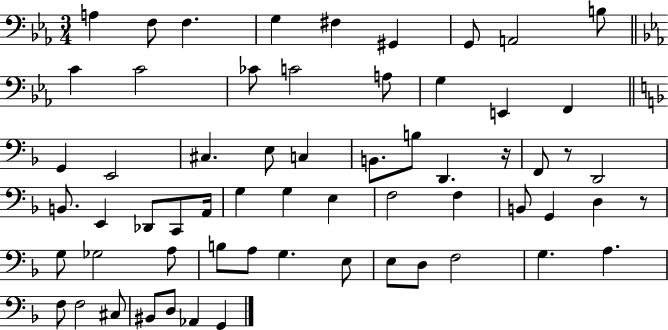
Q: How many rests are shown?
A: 3